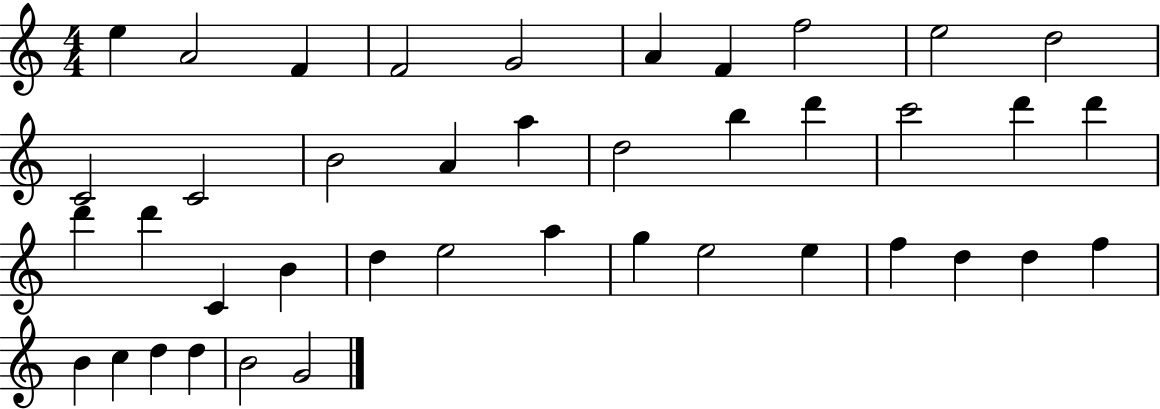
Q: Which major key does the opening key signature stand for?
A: C major